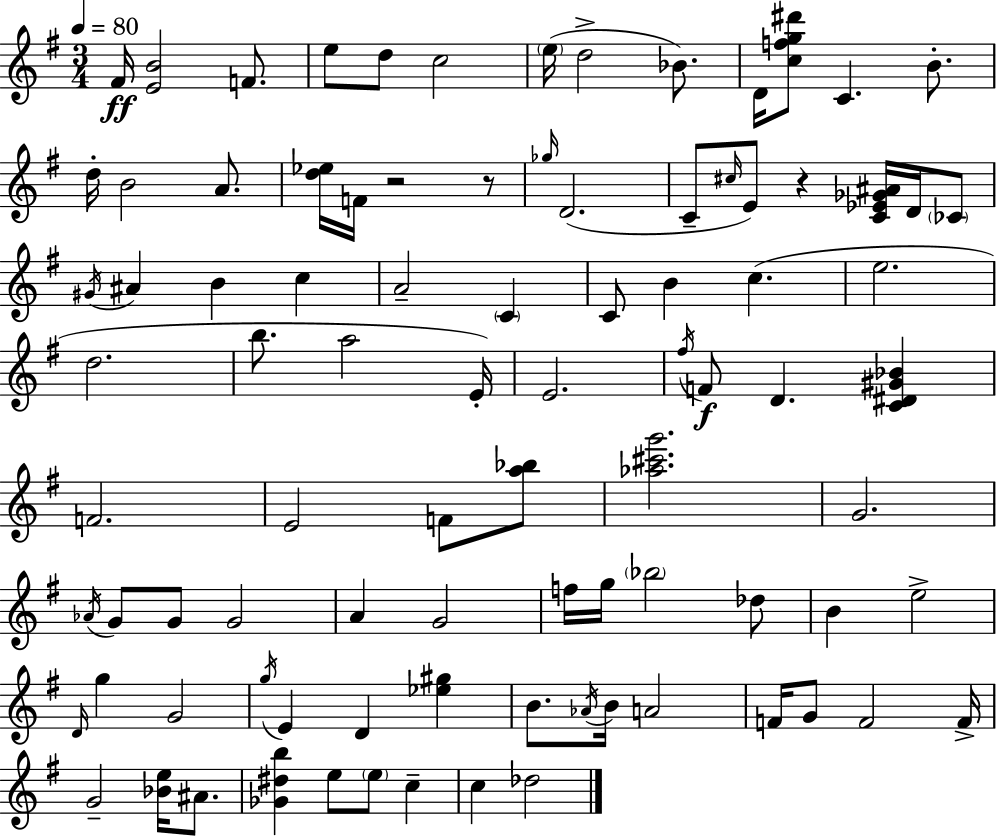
X:1
T:
M:3/4
L:1/8
Q:1/4=80
K:Em
!ff!F/2 [EB]4 =F3/2 | e d c4 | (e/2 !accent!d4 _B3/2) | D/2 [c=fg^d'] C3 .B3/2 |
.d/2 B4 A3/2 | [d_e]/2 =F/2 z4 z | {_g/2} (D6 | !tenuto!C {^c/2} E) z2 [=C_E_G^A]/2 D/2 _C |
{/^G/2} ^A2 B2 c2 | !tenuto!A4 C2 | C B2 (c3 | e6 |
d6 | b3/2 a4 .E/2) | E6 | {/f/2} !f!=F D3 [C^D^G_B]2 |
=F6 | E4 =F [a_b] | [_a^c'g']6 | G6 |
{/_A/2} G G G4 | A2 G4 | =f/2 g/2 _b4 _d | B2 !accent!e4 |
{D/2} g2 G4 | {/g/2} E2 D2 [_e^g]2 | B3/2 {/_A/2} B/2 =A4 | =F/2 G =F4 !accent!=F/2 |
!tenuto!G4 [_Be]/2 ^A3/2 | [_G^db]2 e e !tenuto!c2 | c2 _d4 |]